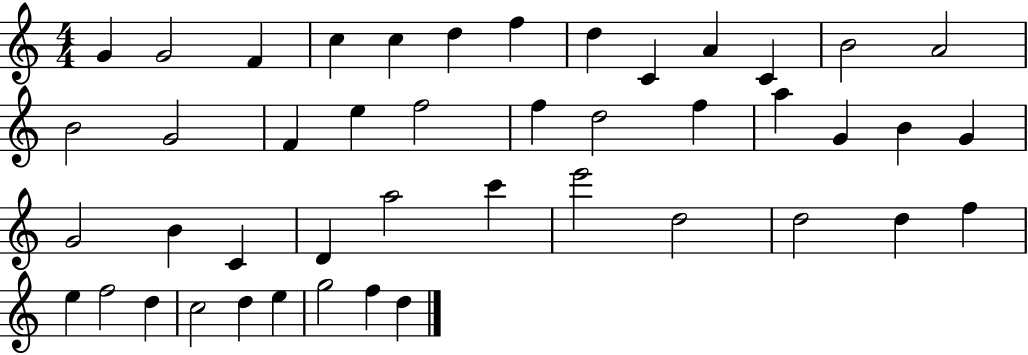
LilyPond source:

{
  \clef treble
  \numericTimeSignature
  \time 4/4
  \key c \major
  g'4 g'2 f'4 | c''4 c''4 d''4 f''4 | d''4 c'4 a'4 c'4 | b'2 a'2 | \break b'2 g'2 | f'4 e''4 f''2 | f''4 d''2 f''4 | a''4 g'4 b'4 g'4 | \break g'2 b'4 c'4 | d'4 a''2 c'''4 | e'''2 d''2 | d''2 d''4 f''4 | \break e''4 f''2 d''4 | c''2 d''4 e''4 | g''2 f''4 d''4 | \bar "|."
}